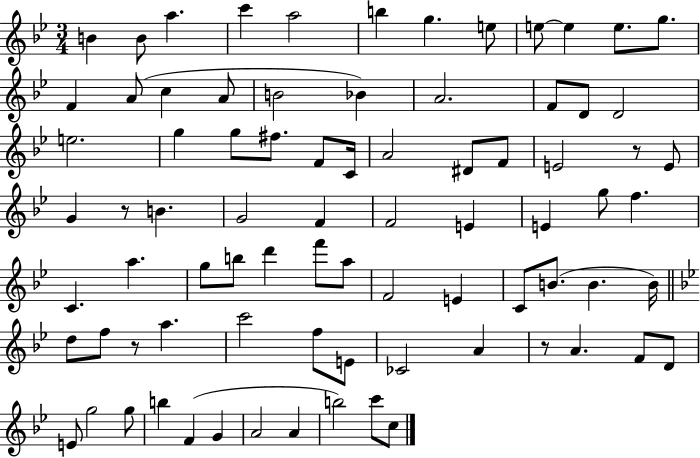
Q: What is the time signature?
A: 3/4